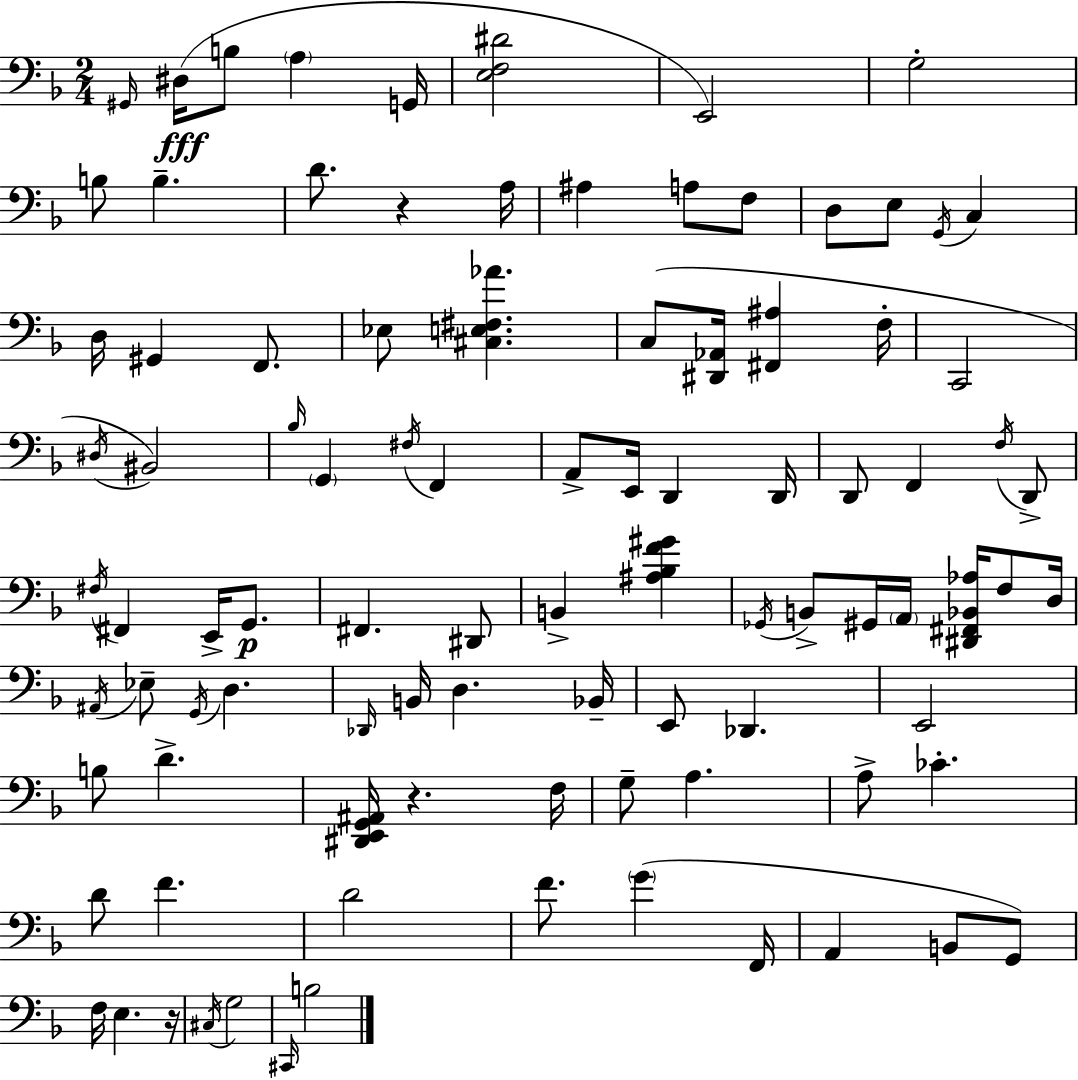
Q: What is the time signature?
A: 2/4